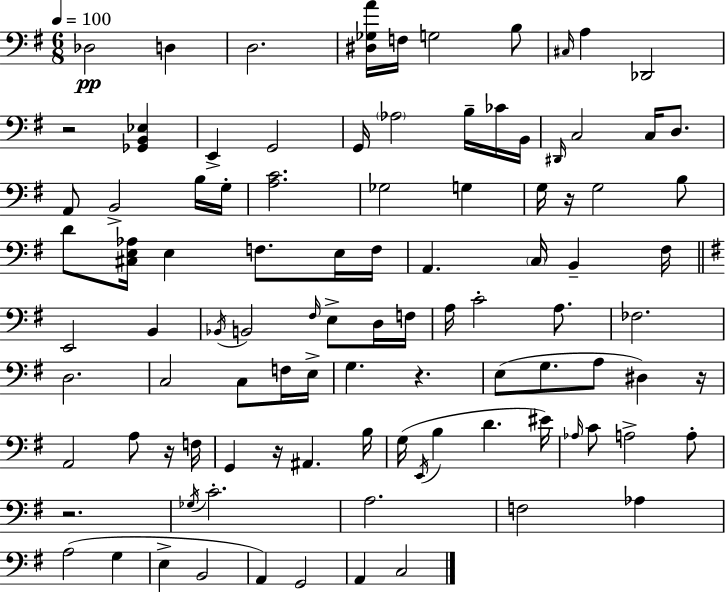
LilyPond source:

{
  \clef bass
  \numericTimeSignature
  \time 6/8
  \key e \minor
  \tempo 4 = 100
  des2\pp d4 | d2. | <dis ges a'>16 f16 g2 b8 | \grace { cis16 } a4 des,2 | \break r2 <ges, b, ees>4 | e,4-> g,2 | g,16 \parenthesize aes2 b16-- ces'16 b,16 | \grace { dis,16 } c2 c16 d8. | \break a,8 b,2-> b16 g16-. | <a c'>2. | ges2 g4 | g16 r16 g2 b8 | \break d'8 <cis e aes>16 e4 f8. e16 f16 | a,4. \parenthesize c16 b,4-- fis16 | \bar "||" \break \key e \minor e,2 b,4 | \acciaccatura { bes,16 } b,2 \grace { fis16 } e8-> d16 f16 | a16 c'2-. a8. | fes2. | \break d2. | c2 c8 f16 e16-> | g4. r4. | e8( g8. a8 dis4) r16 | \break a,2 a8 r16 f16 | g,4 r16 ais,4. b16 | g16( \acciaccatura { e,16 } b4 d'4. eis'16) | \grace { aes16 } c'8 a2-> a8-. | \break r2. | \acciaccatura { ges16 } c'2.-. | a2. | f2 aes4 | \break a2( g4 | e4-> b,2 | a,4) g,2 | a,4 c2 | \break \bar "|."
}